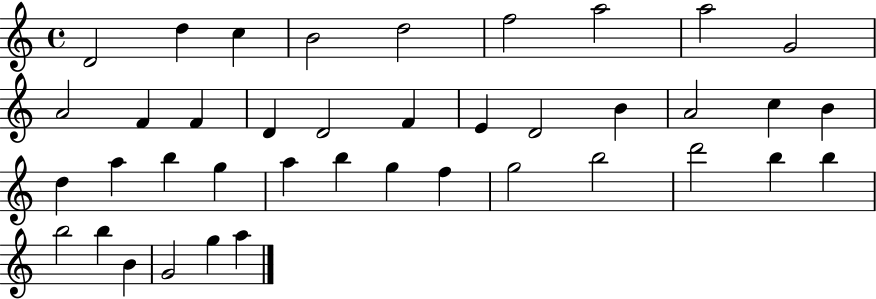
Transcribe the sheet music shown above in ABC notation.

X:1
T:
M:C
L:1/8
K:C
D4 d2 c2 | B4 d4 | f4 a4 | a4 G4 |
A4 F2 F2 | D2 D4 F2 | E2 D4 B2 | A4 c2 B2 |
d2 a2 b2 g2 | a2 b2 g2 f2 | g4 b4 | d'4 b2 b2 |
b4 b2 B2 | G4 g2 a2 |]